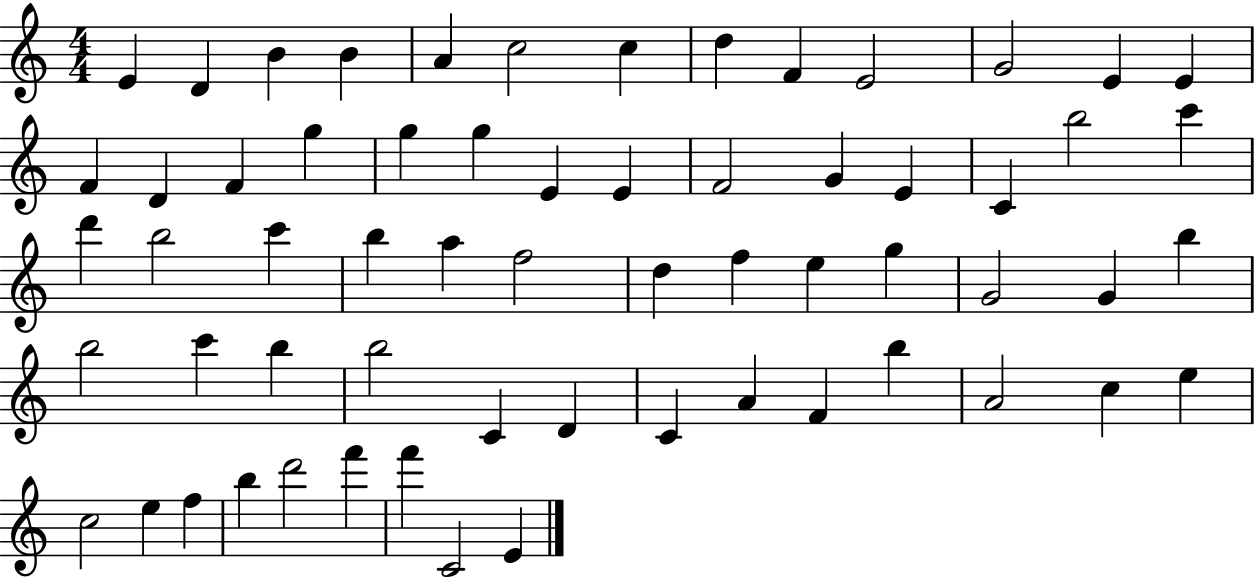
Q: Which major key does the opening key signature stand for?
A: C major